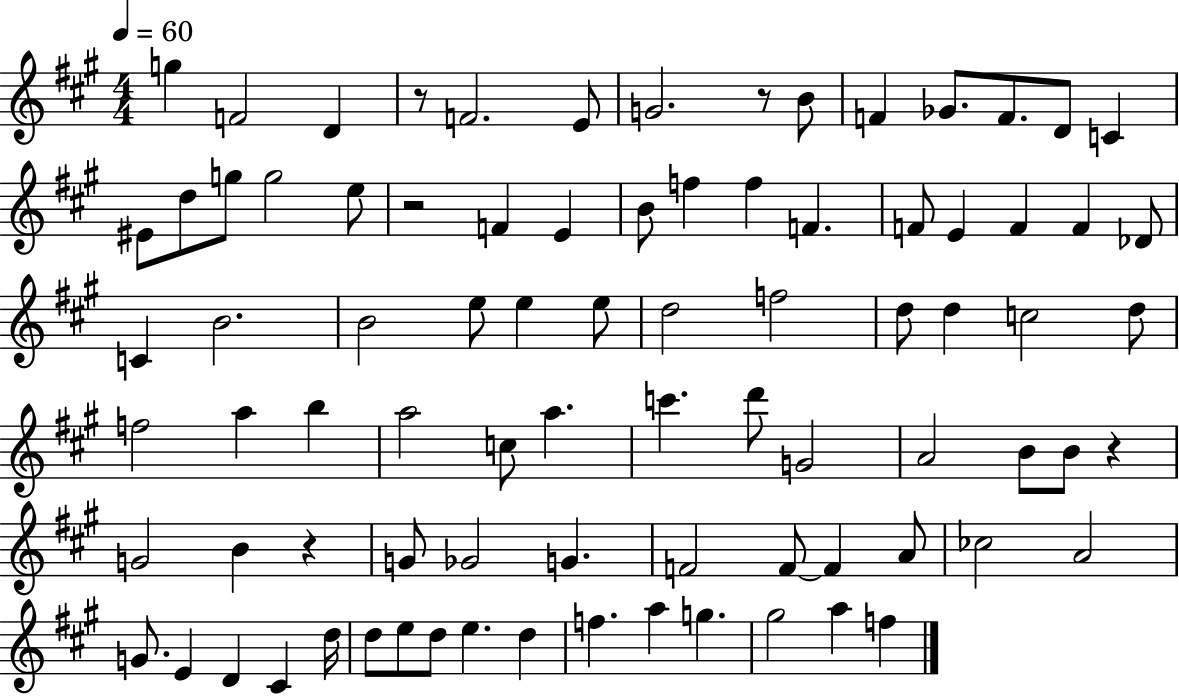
X:1
T:
M:4/4
L:1/8
Q:1/4=60
K:A
=g2 =F4 D2 | z =F6 E | =G6 z B | =F2 _G3/2 =F3/2 D =C2 |
^E d =g =g4 =e | z4 =F2 E2 | B =f2 =f2 =F3 | =F E2 =F2 =F2 _D |
=C2 B6 | B4 e e2 e | d4 =f4 | d d2 =c4 d |
=f4 a2 b2 | a4 =c a3 | =c'3 d' =G4 | A4 B B z2 |
=G4 B2 z2 | =G _G4 =G3 | =F4 =F- =F2 A | _c4 A4 |
=G3/2 E2 D2 C2 d/2 | d e d e3 d2 | =f3 a2 =g3 | g4 a2 =f2 |]